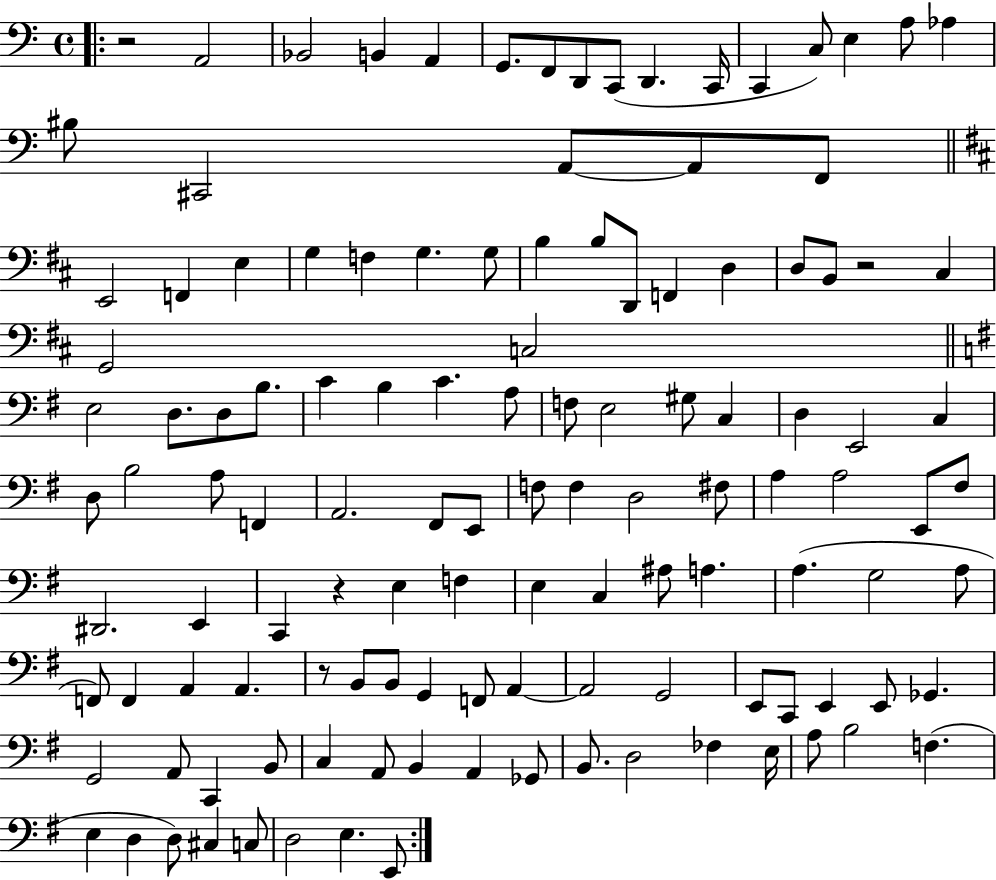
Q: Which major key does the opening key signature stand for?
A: C major